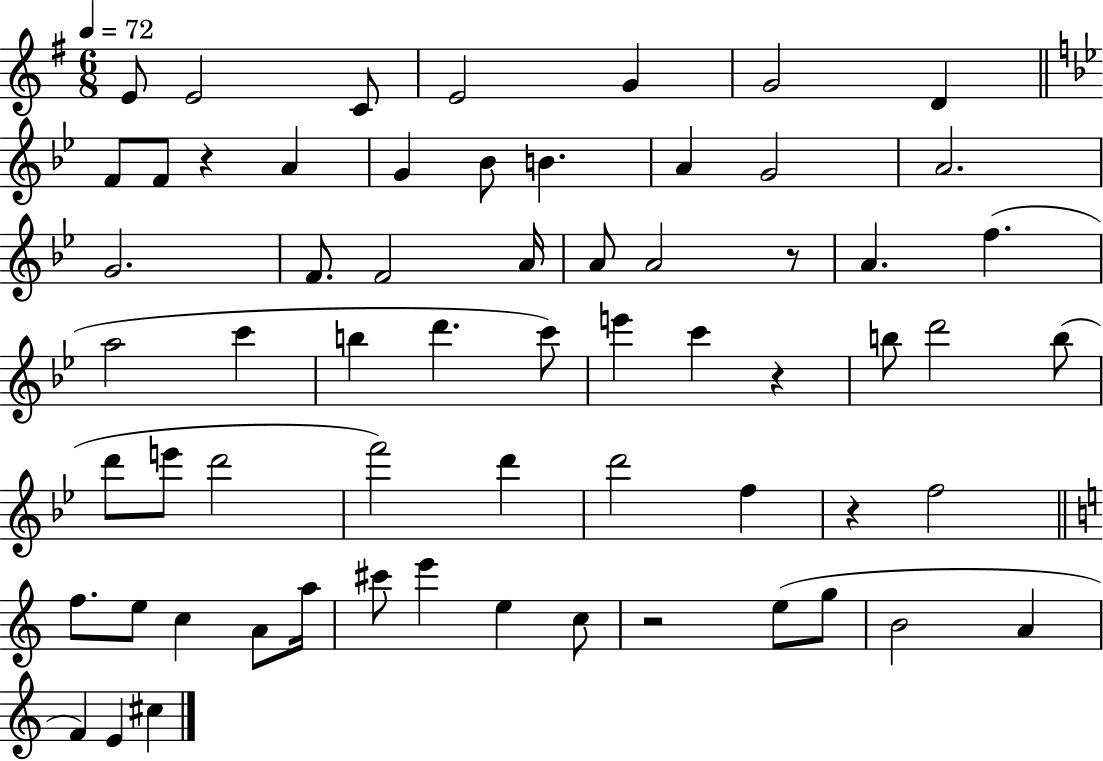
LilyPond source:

{
  \clef treble
  \numericTimeSignature
  \time 6/8
  \key g \major
  \tempo 4 = 72
  e'8 e'2 c'8 | e'2 g'4 | g'2 d'4 | \bar "||" \break \key bes \major f'8 f'8 r4 a'4 | g'4 bes'8 b'4. | a'4 g'2 | a'2. | \break g'2. | f'8. f'2 a'16 | a'8 a'2 r8 | a'4. f''4.( | \break a''2 c'''4 | b''4 d'''4. c'''8) | e'''4 c'''4 r4 | b''8 d'''2 b''8( | \break d'''8 e'''8 d'''2 | f'''2) d'''4 | d'''2 f''4 | r4 f''2 | \break \bar "||" \break \key c \major f''8. e''8 c''4 a'8 a''16 | cis'''8 e'''4 e''4 c''8 | r2 e''8( g''8 | b'2 a'4 | \break f'4) e'4 cis''4 | \bar "|."
}